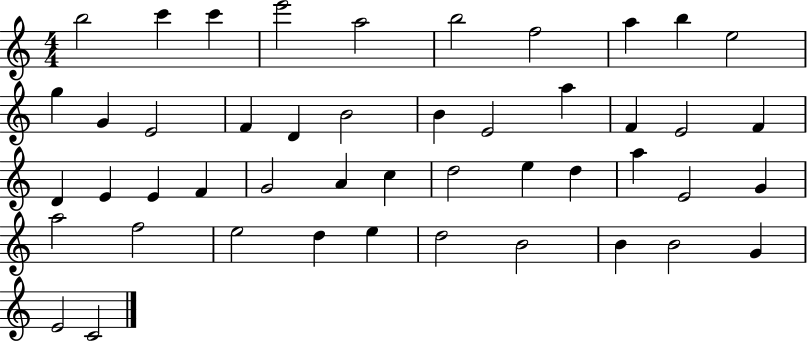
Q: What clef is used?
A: treble